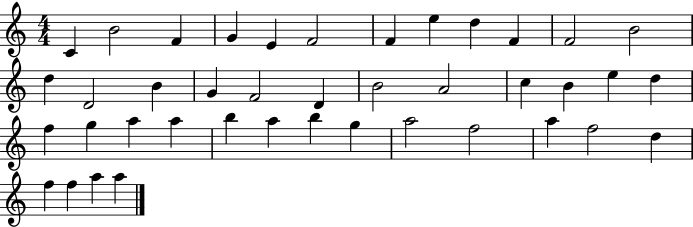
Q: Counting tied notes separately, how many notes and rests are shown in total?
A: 41